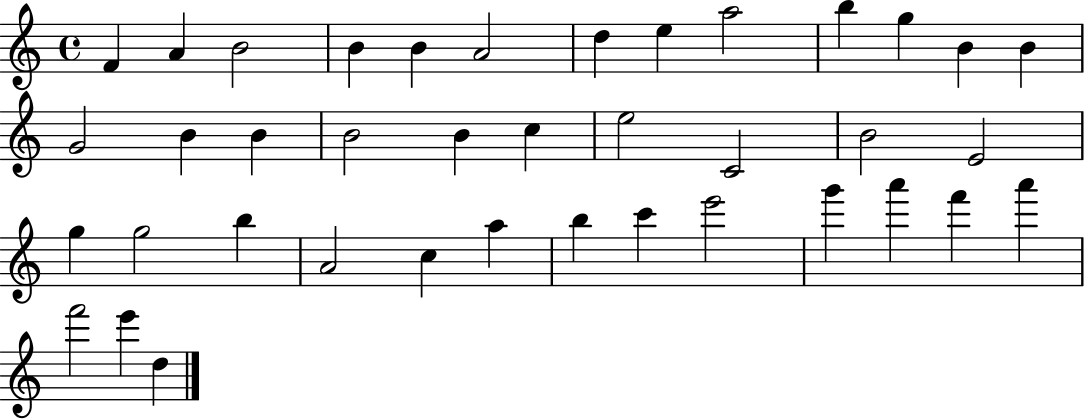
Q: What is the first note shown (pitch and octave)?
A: F4